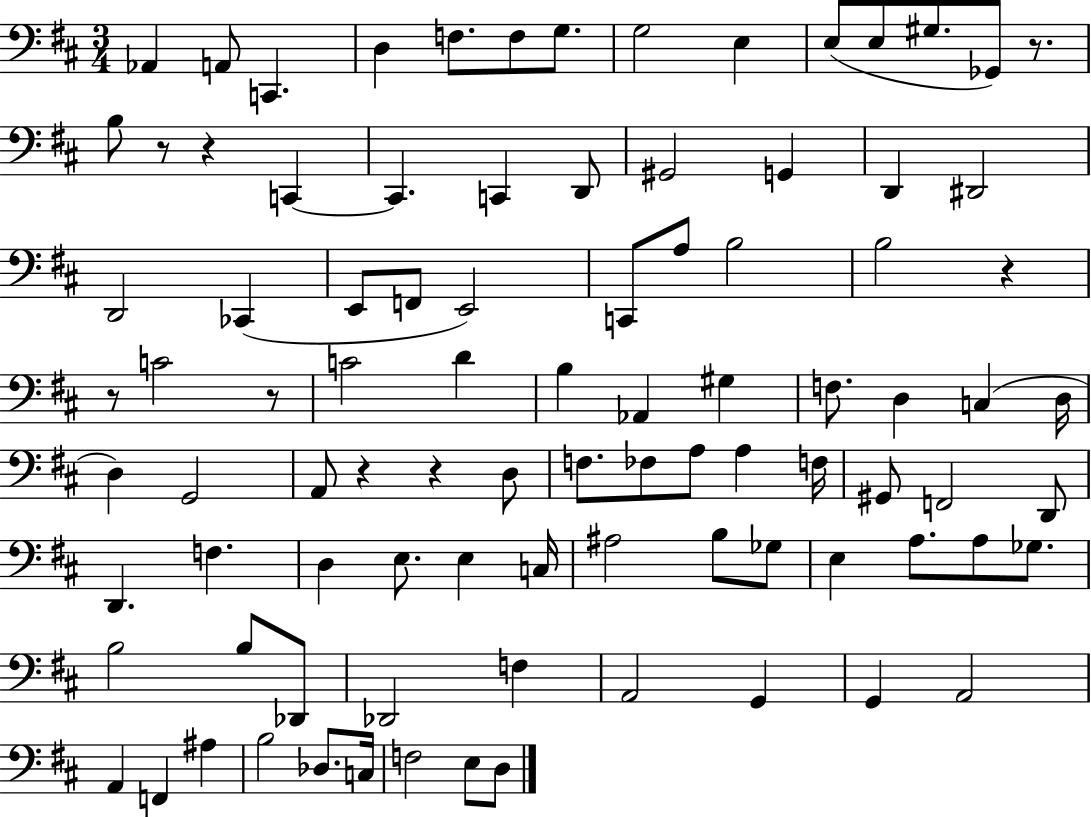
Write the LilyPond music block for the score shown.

{
  \clef bass
  \numericTimeSignature
  \time 3/4
  \key d \major
  aes,4 a,8 c,4. | d4 f8. f8 g8. | g2 e4 | e8( e8 gis8. ges,8) r8. | \break b8 r8 r4 c,4~ | c,4. c,4 d,8 | gis,2 g,4 | d,4 dis,2 | \break d,2 ces,4( | e,8 f,8 e,2) | c,8 a8 b2 | b2 r4 | \break r8 c'2 r8 | c'2 d'4 | b4 aes,4 gis4 | f8. d4 c4( d16 | \break d4) g,2 | a,8 r4 r4 d8 | f8. fes8 a8 a4 f16 | gis,8 f,2 d,8 | \break d,4. f4. | d4 e8. e4 c16 | ais2 b8 ges8 | e4 a8. a8 ges8. | \break b2 b8 des,8 | des,2 f4 | a,2 g,4 | g,4 a,2 | \break a,4 f,4 ais4 | b2 des8. c16 | f2 e8 d8 | \bar "|."
}